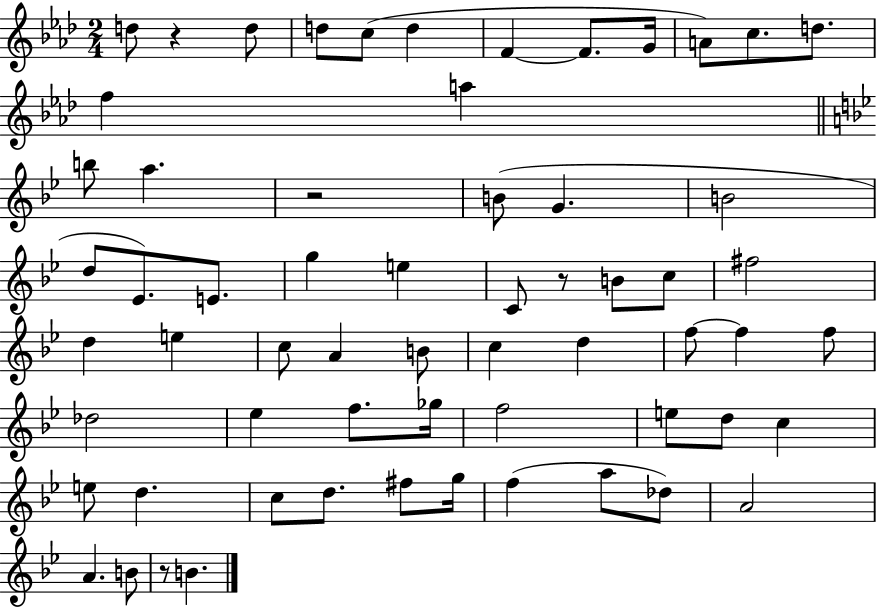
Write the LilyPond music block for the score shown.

{
  \clef treble
  \numericTimeSignature
  \time 2/4
  \key aes \major
  d''8 r4 d''8 | d''8 c''8( d''4 | f'4~ f'8. g'16 | a'8) c''8. d''8. | \break f''4 a''4 | \bar "||" \break \key bes \major b''8 a''4. | r2 | b'8( g'4. | b'2 | \break d''8 ees'8.) e'8. | g''4 e''4 | c'8 r8 b'8 c''8 | fis''2 | \break d''4 e''4 | c''8 a'4 b'8 | c''4 d''4 | f''8~ f''4 f''8 | \break des''2 | ees''4 f''8. ges''16 | f''2 | e''8 d''8 c''4 | \break e''8 d''4. | c''8 d''8. fis''8 g''16 | f''4( a''8 des''8) | a'2 | \break a'4. b'8 | r8 b'4. | \bar "|."
}